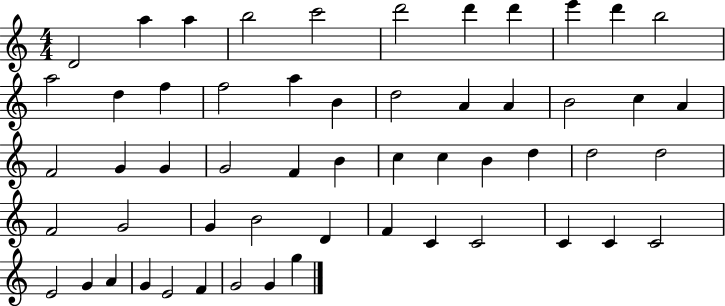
D4/h A5/q A5/q B5/h C6/h D6/h D6/q D6/q E6/q D6/q B5/h A5/h D5/q F5/q F5/h A5/q B4/q D5/h A4/q A4/q B4/h C5/q A4/q F4/h G4/q G4/q G4/h F4/q B4/q C5/q C5/q B4/q D5/q D5/h D5/h F4/h G4/h G4/q B4/h D4/q F4/q C4/q C4/h C4/q C4/q C4/h E4/h G4/q A4/q G4/q E4/h F4/q G4/h G4/q G5/q